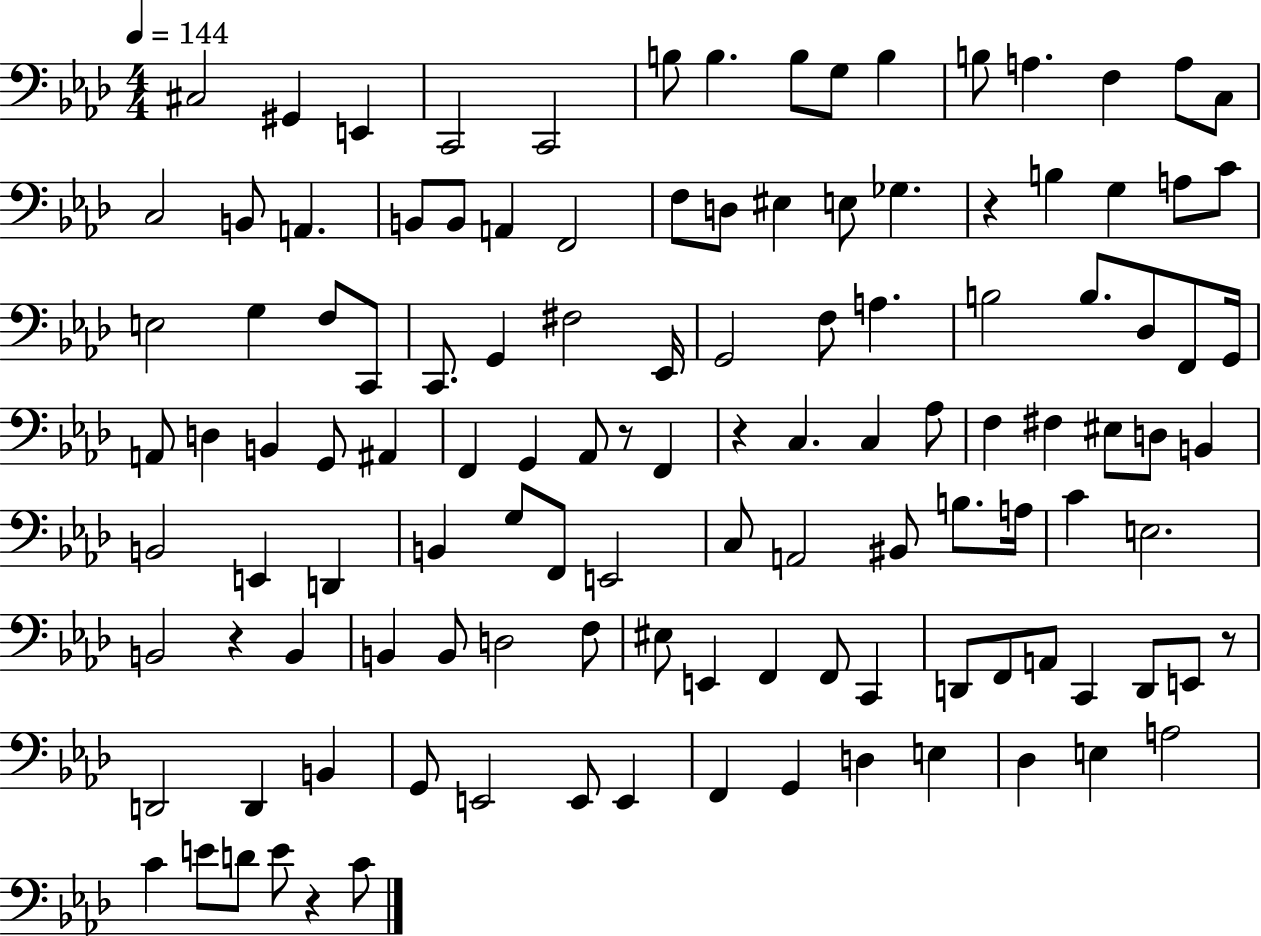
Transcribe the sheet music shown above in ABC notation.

X:1
T:
M:4/4
L:1/8
Q:1/4=144
K:Ab clef=bass
^C,4 ^G,,2 =E,,2 | C,,4 C,,4 | =B, =B,3 =B, G, =B,2 | =B, =A,3 F,2 =A, C, |
C,4 =B,, =A,,3 | =B,, =B,, =A,,2 F,,4 | F, =D, ^E,2 =E, _G,3 | z2 =B,2 G,2 =A, C |
=E,4 G,2 F, C,, | C,,3/2 G,,2 ^F,4 E,,/2 | G,,4 F, =A,3 | =B,4 =B,3/2 D, F,, G,,/2 |
=A,, =D,2 =B,,2 G,, ^A,,2 | F,,2 G,,2 A,, z F,,2 | z2 C,3 C,2 A, | F,2 ^F,2 ^E, =D, =B,,2 |
=B,,4 =E,,2 =D,,2 | =B,,2 G, F,, =E,,4 | C, =A,,4 ^B,, =B,3/2 =A,/2 | C2 =E,6 |
=B,,4 z2 =B,,2 | =B,,2 =B,, =D,4 F, | ^E, =E,,2 F,,2 F,, C,,2 | =D,, F,, =A,, C,,2 =D,, =E,, z |
=D,,4 =D,,2 =B,,2 | G,, =E,,4 =E,, =E,,2 | F,,2 G,,2 =D,2 =E,2 | D,2 =E,2 =A,4 |
C2 =E =D =E z2 C |]